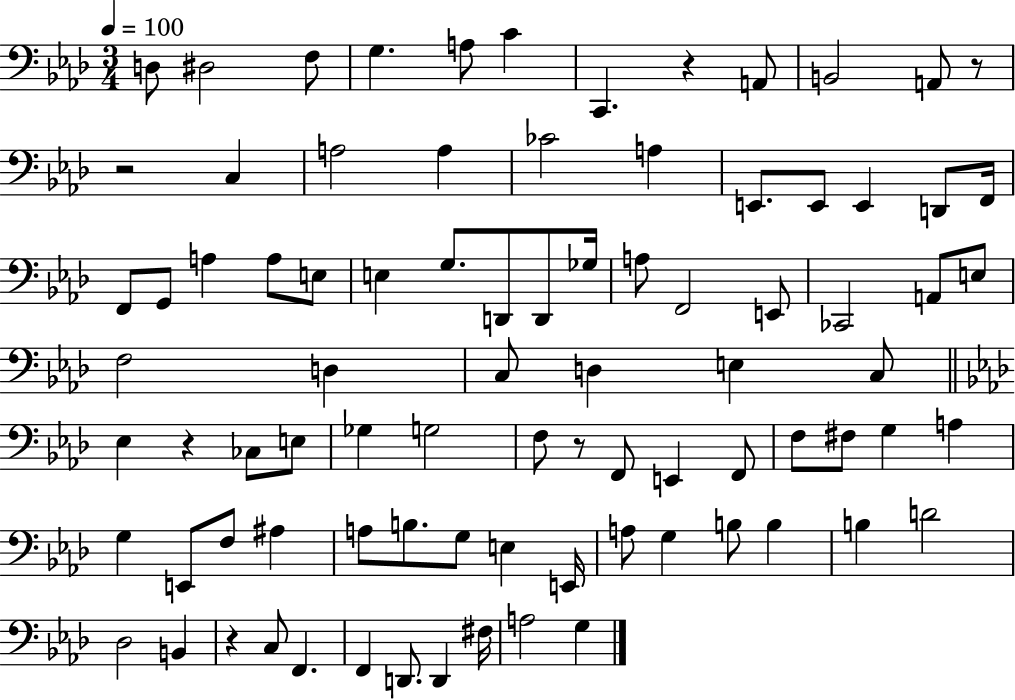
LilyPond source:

{
  \clef bass
  \numericTimeSignature
  \time 3/4
  \key aes \major
  \tempo 4 = 100
  d8 dis2 f8 | g4. a8 c'4 | c,4. r4 a,8 | b,2 a,8 r8 | \break r2 c4 | a2 a4 | ces'2 a4 | e,8. e,8 e,4 d,8 f,16 | \break f,8 g,8 a4 a8 e8 | e4 g8. d,8 d,8 ges16 | a8 f,2 e,8 | ces,2 a,8 e8 | \break f2 d4 | c8 d4 e4 c8 | \bar "||" \break \key aes \major ees4 r4 ces8 e8 | ges4 g2 | f8 r8 f,8 e,4 f,8 | f8 fis8 g4 a4 | \break g4 e,8 f8 ais4 | a8 b8. g8 e4 e,16 | a8 g4 b8 b4 | b4 d'2 | \break des2 b,4 | r4 c8 f,4. | f,4 d,8. d,4 fis16 | a2 g4 | \break \bar "|."
}